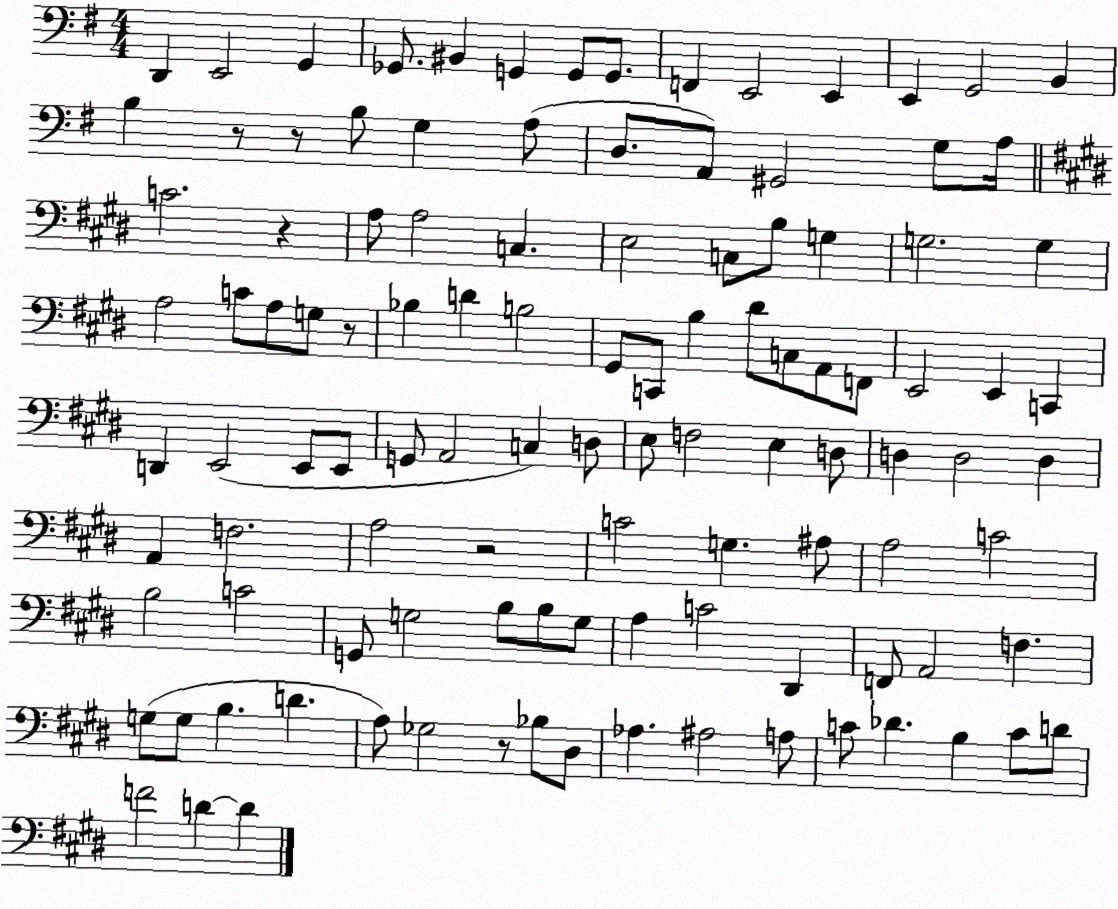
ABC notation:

X:1
T:
M:4/4
L:1/8
K:G clef=bass
D,,2 E,,4 G,,2 | _G,,3/2 ^B,,2 =G,,2 =G,, =G,,3/2 | =F,,2 E,,4 E,,2 | E,,2 G,,4 B,,2 |
B,2 z z B, G,2 (A, | D,3/2 A,,) ^G,,4 =G, A,/2 ||
K:E clef=bass
=C6 z2 | A, A,4 =C,3 | E,4 =C, B, =G,2 | =G,6 =G,2 |
A,4 =C A, =G, z | _B,2 =D2 =B,4 | G,, =C,, B,2 D =C, A,, =F,, | E,,4 E,,2 =C,,2 |
=D,,2 (E,,4 E,, E,, | =G,, A,,4 =C,2) =D, | E, =F,4 E,2 =D, | =D,2 =D,4 =D,2 |
A,,2 =F,6 | A,4 z4 | =C4 =G,3 ^A, | A,4 =C4 |
B,4 =C4 | =G,, =G,4 B, B, =G, | A,2 =C4 D,,2 | =F,, A,,4 =F,3 |
(=G, =G, B,3 =D3 | A,) _G,4 z _B, D, | _A,3 ^A,4 =A, | =C _D3 B,2 =C =D |
=F4 =D2- =D2 |]